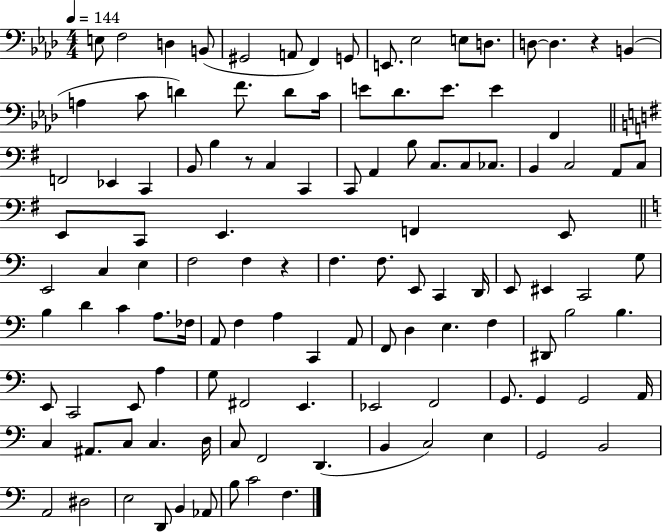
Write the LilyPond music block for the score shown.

{
  \clef bass
  \numericTimeSignature
  \time 4/4
  \key aes \major
  \tempo 4 = 144
  e8 f2 d4 b,8( | gis,2 a,8 f,4) g,8 | e,8. ees2 e8 d8. | d8~ d4. r4 b,4( | \break a4 c'8 d'4) f'8. d'8 c'16 | e'8 des'8. e'8. e'4 f,4 | \bar "||" \break \key g \major f,2 ees,4 c,4 | b,8 b4 r8 c4 c,4 | c,8 a,4 b8 c8. c8 ces8. | b,4 c2 a,8 c8 | \break e,8 c,8 e,4. f,4 e,8 | \bar "||" \break \key a \minor e,2 c4 e4 | f2 f4 r4 | f4. f8. e,8 c,4 d,16 | e,8 eis,4 c,2 g8 | \break b4 d'4 c'4 a8. fes16 | a,8 f4 a4 c,4 a,8 | f,8 d4 e4. f4 | dis,8 b2 b4. | \break e,8 c,2 e,8 a4 | g8 fis,2 e,4. | ees,2 f,2 | g,8. g,4 g,2 a,16 | \break c4 ais,8. c8 c4. d16 | c8 f,2 d,4.( | b,4 c2) e4 | g,2 b,2 | \break a,2 dis2 | e2 d,8 b,4 aes,8 | b8 c'2 f4. | \bar "|."
}